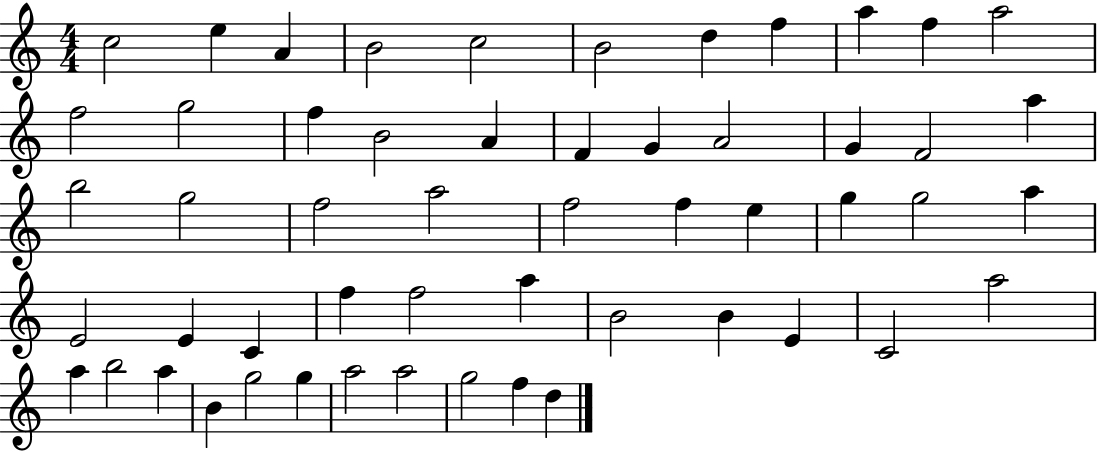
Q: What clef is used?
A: treble